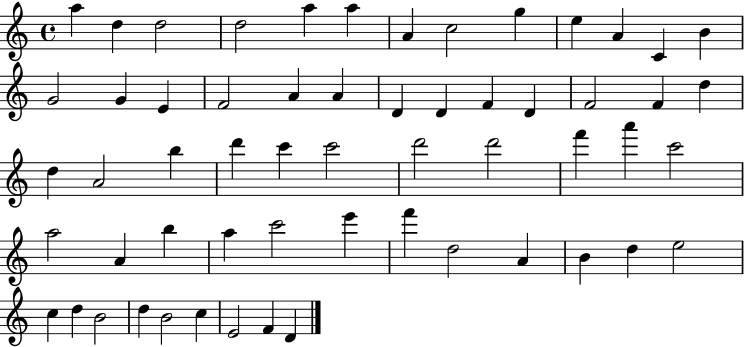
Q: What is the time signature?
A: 4/4